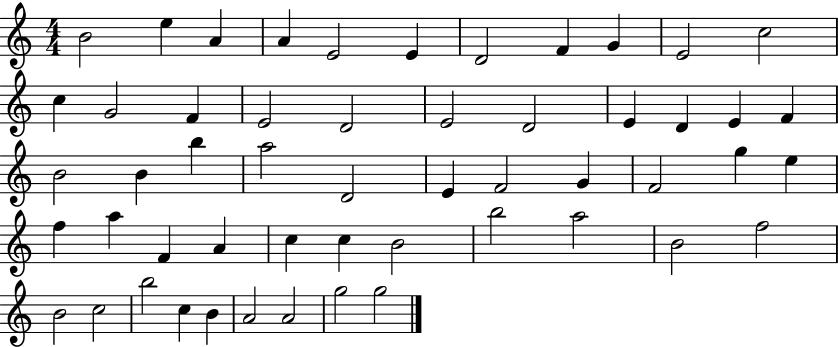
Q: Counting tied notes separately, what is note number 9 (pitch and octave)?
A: G4